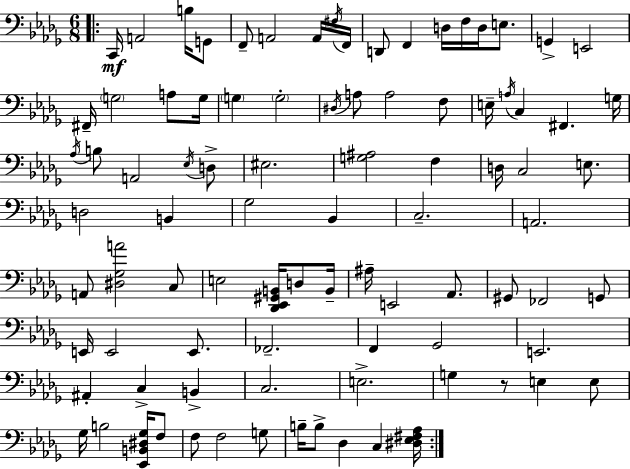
{
  \clef bass
  \numericTimeSignature
  \time 6/8
  \key bes \minor
  \repeat volta 2 { \bar ".|:" c,16\mf a,2 b16 g,8 | f,8-- a,2 a,16 \acciaccatura { fis16 } f,16 | d,8 f,4 d16 f16 d16 e8. | g,4-> e,2 | \break fis,16-- \parenthesize g2 a8 g16 | \parenthesize g4 \parenthesize g2-. | \acciaccatura { dis16 } a8 a2 f8 | e16-- \acciaccatura { a16 } c4 fis,4. g16 | \break \acciaccatura { aes16 } b8 a,2 \acciaccatura { ees16 } d8-> | eis2. | <g ais>2 f4 | d16 c2 e8. | \break d2 b,4 | ges2 bes,4 | c2.-- | a,2. | \break a,8 <dis ges a'>2 c8 | e2 <des, ees, gis, b,>16 d8 b,16-- | ais16-- e,2 aes,8. | gis,8 fes,2 g,8 | \break e,16 e,2 e,8. | fes,2.-- | f,4 ges,2 | e,2. | \break ais,4-. c4-> b,4-> | c2. | e2.-> | g4 r8 e4 e8 | \break ges16 b2 <ees, b, dis ges>16 f8 | f8 f2 g8 | b16-- b8-> des4 c4 <dis ees fis aes>16 | }
}